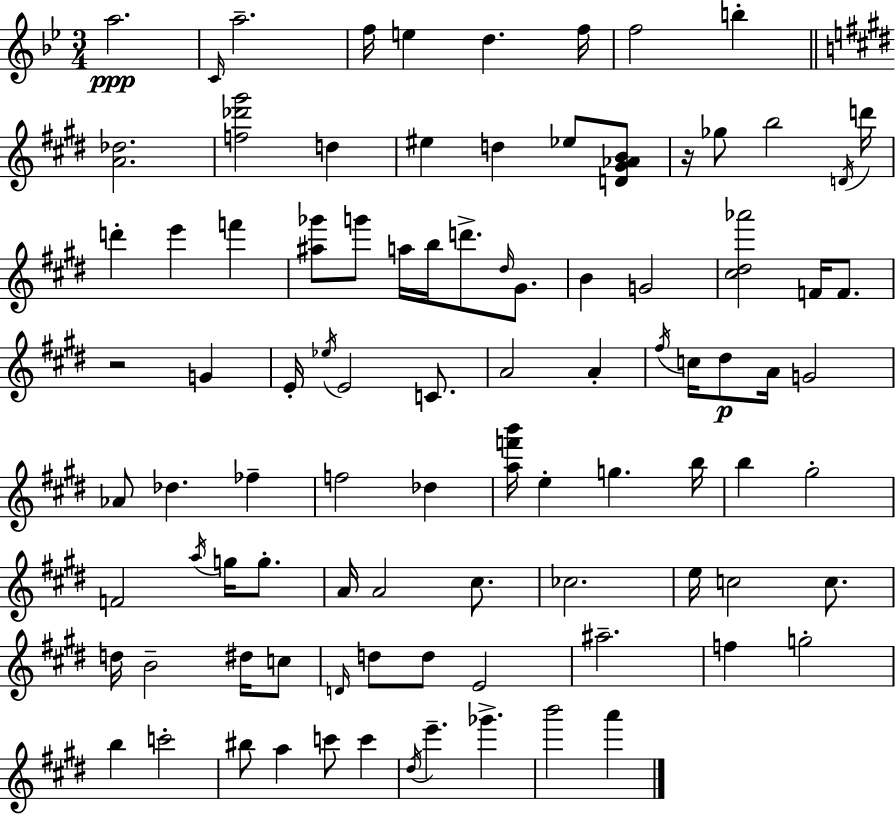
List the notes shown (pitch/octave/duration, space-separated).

A5/h. {C4/s} A5/h. F5/s E5/q D5/q. F5/s F5/h B5/q [A4,Db5]/h. [F5,Db6,G#6]/h D5/q E#5/q D5/q Eb5/e [D4,G#4,Ab4,B4]/e R/s Gb5/e B5/h {D4/s} D6/s D6/q E6/q F6/q [A#5,Gb6]/e G6/e A5/s B5/s D6/e. {D#5/s} G#4/e. B4/q G4/h [C#5,D#5,Ab6]/h F4/s F4/e. R/h G4/q E4/s {Eb5/s} E4/h C4/e. A4/h A4/q {F#5/s} C5/s D#5/e A4/s G4/h Ab4/e Db5/q. Fb5/q F5/h Db5/q [A5,F6,B6]/s E5/q G5/q. B5/s B5/q G#5/h F4/h {A5/s} G5/s G5/e. A4/s A4/h C#5/e. Cb5/h. E5/s C5/h C5/e. D5/s B4/h D#5/s C5/e {D4/s} D5/e D5/e E4/h A#5/h. F5/q G5/h B5/q C6/h B#5/e A5/q C6/e C6/q {D#5/s} E6/q. Gb6/q. B6/h A6/q